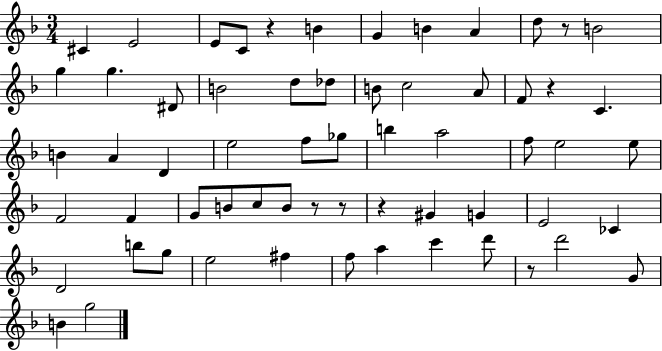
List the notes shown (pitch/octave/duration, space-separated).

C#4/q E4/h E4/e C4/e R/q B4/q G4/q B4/q A4/q D5/e R/e B4/h G5/q G5/q. D#4/e B4/h D5/e Db5/e B4/e C5/h A4/e F4/e R/q C4/q. B4/q A4/q D4/q E5/h F5/e Gb5/e B5/q A5/h F5/e E5/h E5/e F4/h F4/q G4/e B4/e C5/e B4/e R/e R/e R/q G#4/q G4/q E4/h Cb4/q D4/h B5/e G5/e E5/h F#5/q F5/e A5/q C6/q D6/e R/e D6/h G4/e B4/q G5/h